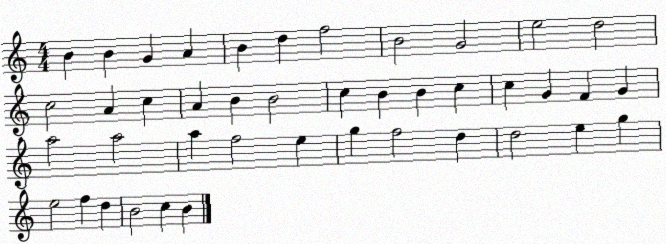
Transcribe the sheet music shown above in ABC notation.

X:1
T:
M:4/4
L:1/8
K:C
B2 B2 G2 A2 | B2 d2 f4 | B4 G4 | e4 d4 |
c4 A2 c2 | A2 B2 B4 | c2 B2 B2 c2 | c2 G2 F2 G2 |
a4 a4 | a2 f4 e2 | g2 f4 d2 | d4 e2 g2 |
e4 f2 d2 | B4 c2 B2 |]